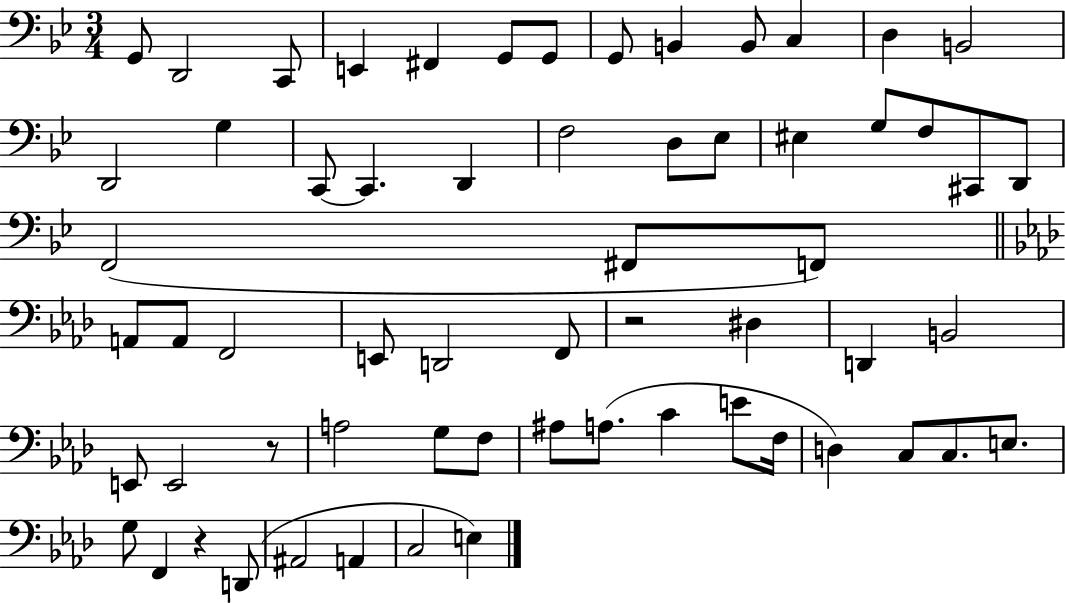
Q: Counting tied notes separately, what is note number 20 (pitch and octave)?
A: D3